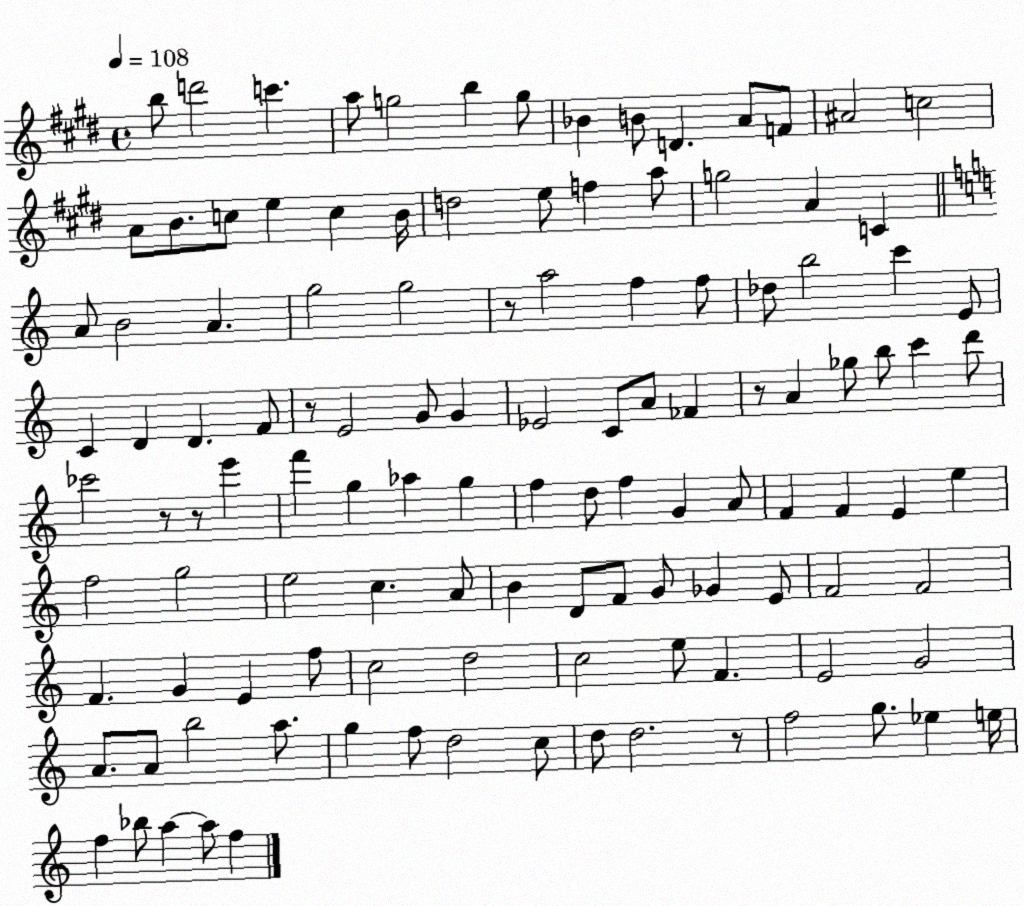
X:1
T:
M:C
L:1/8
Q:1/4=108
K:E
b =d'4 =c'3 | a =g4 b2 =g | _B2 =B =D3 A =F | ^A4 =c4 |
A B3/2 =c e2 =c2 B/2 | =d4 e =f2 a | =g4 A2 =C2 ||
K:C
A B4 A3 | g4 g4 | z a4 f2 f | _d b4 c'2 E |
C2 D2 D3 F | z E4 G G2 | _E4 C A _F2 | z A2 _g b c'2 d' |
_c'4 z z e'2 | f'2 g2 _a2 g2 | f2 d f2 G2 A | F2 F2 E2 e2 |
f4 g4 | e4 c3 A | B2 D F G _G2 E | F4 F4 |
F3 G2 E2 f | c4 d4 | c4 e F3 | E4 G4 |
A3/2 A b4 a3/2 | g2 f d4 c | d d6 z | f4 g3/2 _e2 =e/2 |
f2 _b a2- a f2 |]